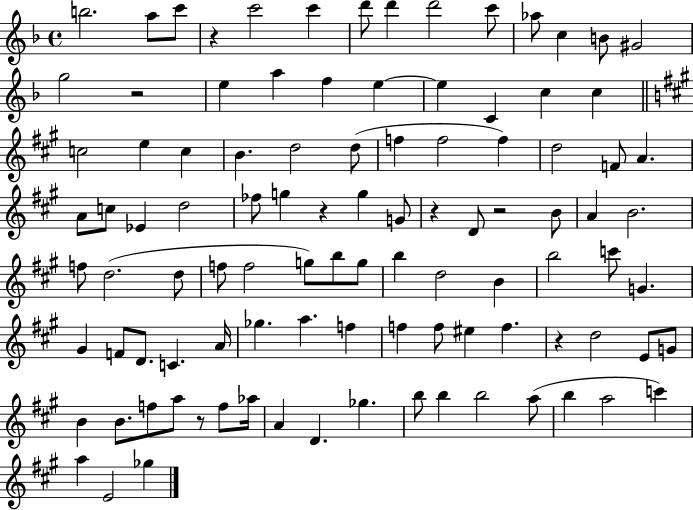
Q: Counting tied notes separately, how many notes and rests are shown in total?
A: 101